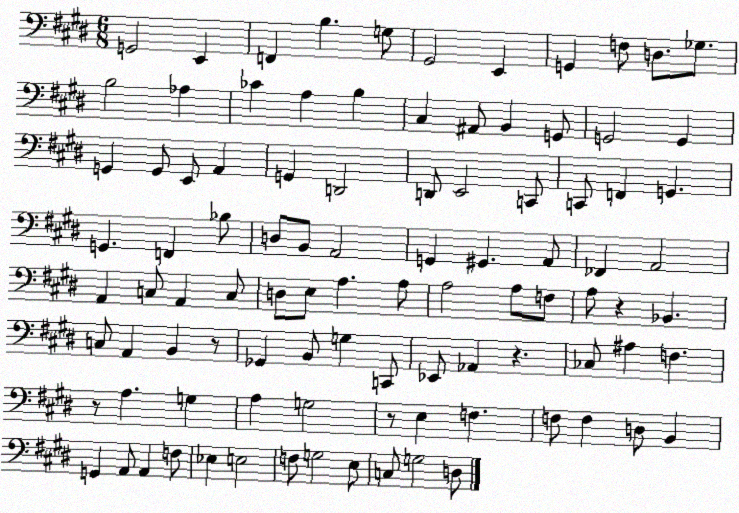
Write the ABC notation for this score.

X:1
T:
M:6/8
L:1/8
K:E clef=bass
=G,,4 E,,2 | =F,,2 B,3 =G, | G,,4 E,,2 | =G,,2 =F, =D,3/2 _G,3/2 |
B,4 _A,2 | _C2 A,2 B,2 | C,2 ^A,, B,,2 =G,, | =G,,4 =G,,2 |
=G,,2 =G,, E,, A,,2 | =G,,2 =D,,4 | =D,, E,,4 =C,, | =C,, =F,,2 =G,,3 |
=G,,3 =F,,2 _B, | =D, B,, A,,4 | =G,,2 ^G,,3 A,, | _F,,2 A,,4 |
A,,2 =C, A,,2 =C, | =D, E, A,3 A, | A,4 A, =F, | A, z2 _B,,3 |
=C, A,,2 B,,2 z | _G,,2 B,, =G,2 =C,, | _E,, _A,,2 z3 | _C, ^A,2 =F,3 |
z A,3 =G,2 | A,2 =G,4 | z E,2 =F,3 | =F, =F,2 =D, B,,2 |
=G,,2 A,, A,,2 =F, | _E,2 =E,4 | =F, =G,4 E, | =C, =G,4 =D, |]